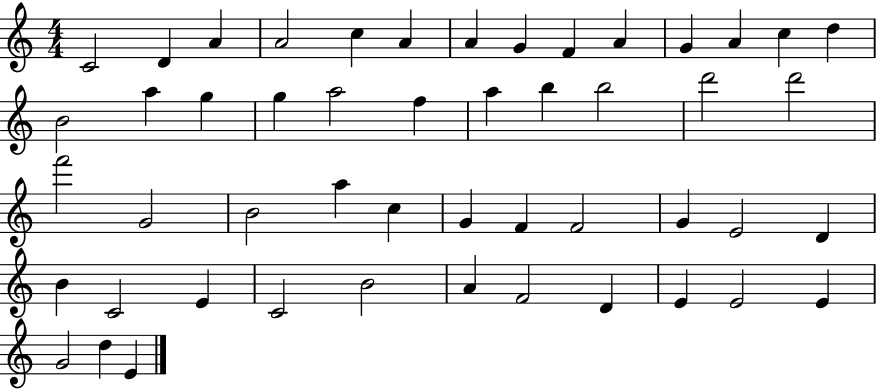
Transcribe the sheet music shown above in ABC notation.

X:1
T:
M:4/4
L:1/8
K:C
C4 D2 A2 | A4 c2 A2 | A2 G2 F2 A2 | G2 A2 c2 d2 |
B4 a2 g2 | g2 a4 f2 | a2 b2 b4 | d'4 d'4 |
f'4 G4 | B4 a2 c2 | G2 F2 F4 | G2 E4 D2 |
B2 C4 E2 | C4 B4 | A2 F4 D2 | E2 E4 E2 |
G4 d2 E2 |]